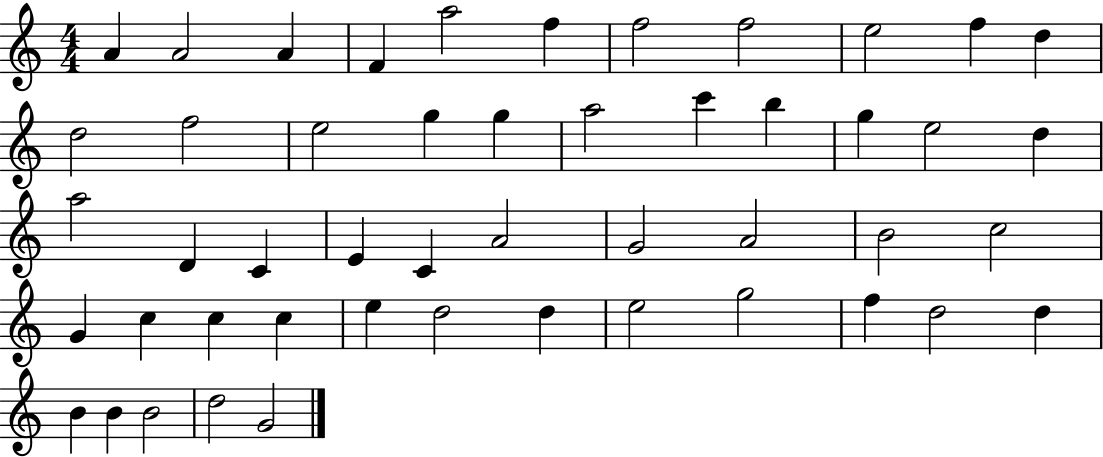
A4/q A4/h A4/q F4/q A5/h F5/q F5/h F5/h E5/h F5/q D5/q D5/h F5/h E5/h G5/q G5/q A5/h C6/q B5/q G5/q E5/h D5/q A5/h D4/q C4/q E4/q C4/q A4/h G4/h A4/h B4/h C5/h G4/q C5/q C5/q C5/q E5/q D5/h D5/q E5/h G5/h F5/q D5/h D5/q B4/q B4/q B4/h D5/h G4/h